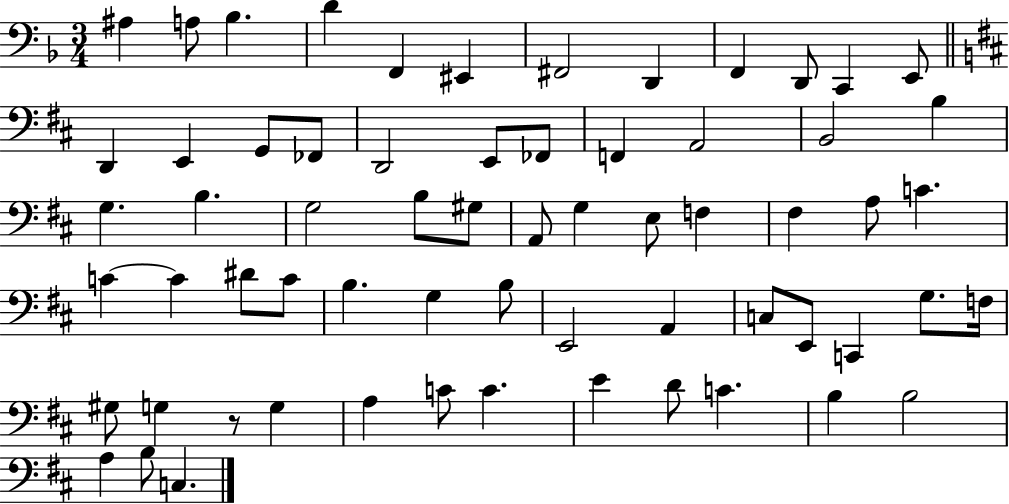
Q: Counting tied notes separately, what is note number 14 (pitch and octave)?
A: E2